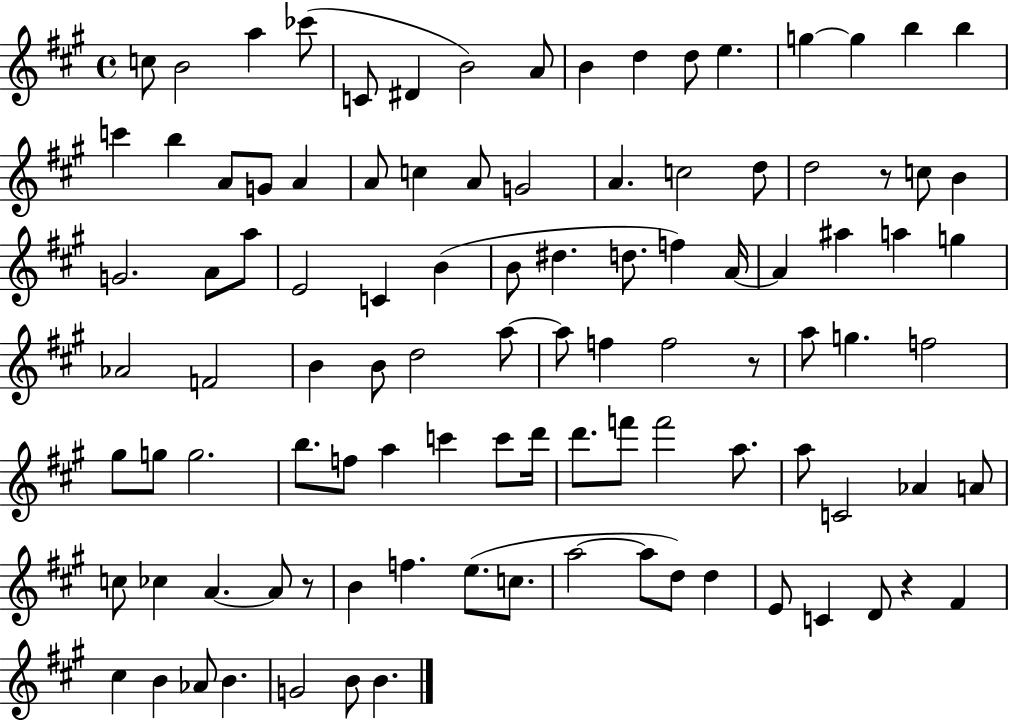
{
  \clef treble
  \time 4/4
  \defaultTimeSignature
  \key a \major
  c''8 b'2 a''4 ces'''8( | c'8 dis'4 b'2) a'8 | b'4 d''4 d''8 e''4. | g''4~ g''4 b''4 b''4 | \break c'''4 b''4 a'8 g'8 a'4 | a'8 c''4 a'8 g'2 | a'4. c''2 d''8 | d''2 r8 c''8 b'4 | \break g'2. a'8 a''8 | e'2 c'4 b'4( | b'8 dis''4. d''8. f''4) a'16~ | a'4 ais''4 a''4 g''4 | \break aes'2 f'2 | b'4 b'8 d''2 a''8~ | a''8 f''4 f''2 r8 | a''8 g''4. f''2 | \break gis''8 g''8 g''2. | b''8. f''8 a''4 c'''4 c'''8 d'''16 | d'''8. f'''8 f'''2 a''8. | a''8 c'2 aes'4 a'8 | \break c''8 ces''4 a'4.~ a'8 r8 | b'4 f''4. e''8.( c''8. | a''2~ a''8 d''8) d''4 | e'8 c'4 d'8 r4 fis'4 | \break cis''4 b'4 aes'8 b'4. | g'2 b'8 b'4. | \bar "|."
}